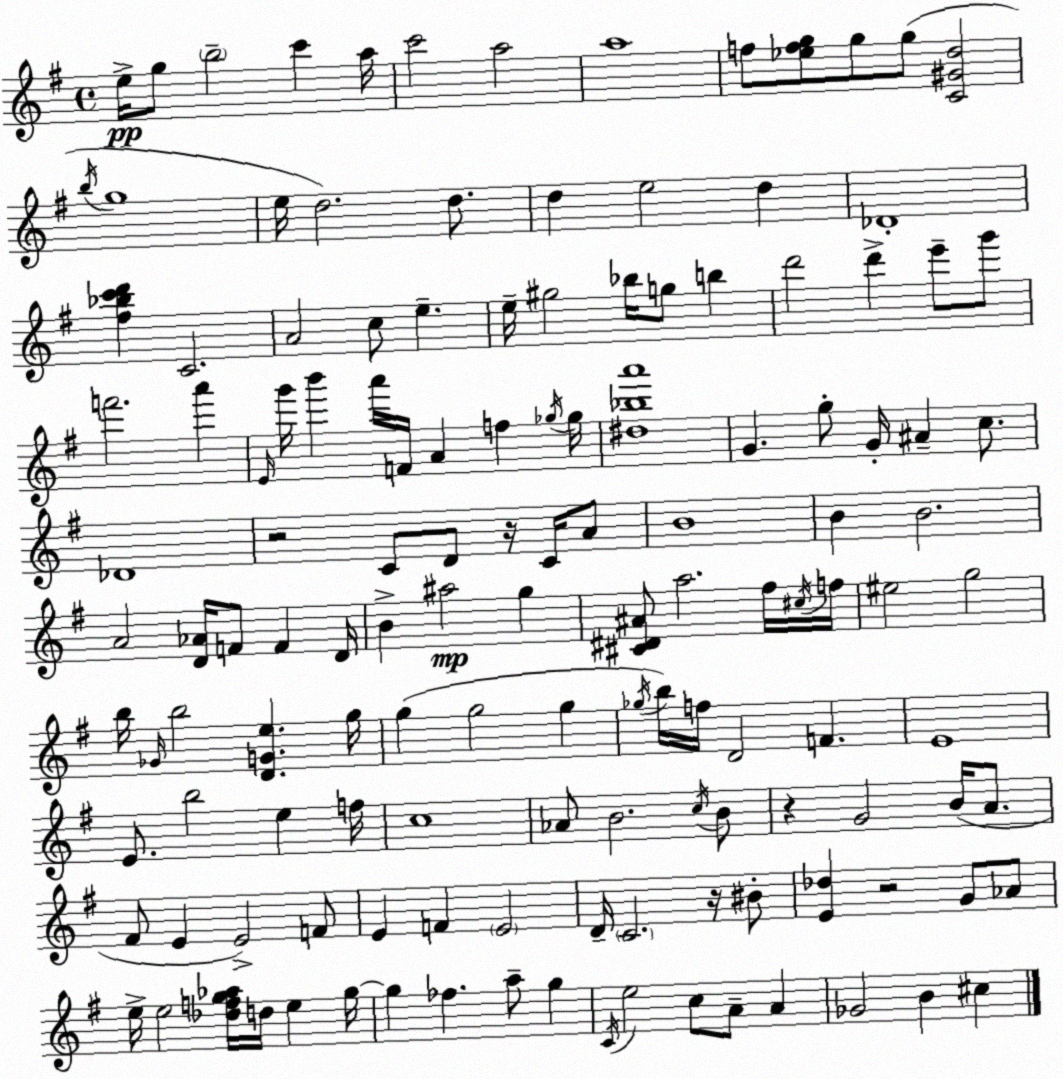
X:1
T:
M:C
L:1/8
K:Em
!pp!!accent!e/2 g !tenuto!b4 c'2 a/2 | c'4 a4 | a8 | =f [_e=fg] g (g [C^Gd]4 |
{/b/2} g8 | e/2 d6) d3/2 | d2 e4 d2 | ._D8 |
[f_bc'd']2 C6 | A4 c !tenuto!e3 | !tenuto!e/2 ^g4 _b/2 =g =b2 | d'4 !accent!d'2 !tenuto!e' g' |
=f'6 a'2 | {E/2} g'/2 b'2 a'/2 =F/2 A2 =f2 {/_g/2} _g/2 | [^d_ba']8 | G3 .g .G/2 !tenuto!^A2 c3/2 |
_D8 | z4 C D z/2 C/2 A | B8 | B2 B6 |
A4 [D_A]/2 =F =F2 D/2 | !accent!B2 !mp!^a4 g2 | [^C^D^A] =a6 f/2 {/^c/2} =f/2 | ^e4 g4 |
b/2 {_G/2} b4 [D=Ge]3 =g/2 | (g2 g4 g2 | {/_g/2} b/2) =f/2 D4 =F3 | E8 |
E3/2 b4 e2 =f/2 | c8 | _A B6 {/c/2} B | z2 G4 (B/2 A3/2 |
F E2 !accent!E4) =F | E2 =F2 E4 | !tenuto!D/2 C6 z/2 .^B | [E_d]2 z4 G _A |
!accent!e/2 e4 [_d=fg_a]/2 =d/2 e2 g/2- | g2 _f3 !tenuto!a g2 | {/C/2} e4 c !tenuto!A A2 | _G4 B2 ^c2 |]